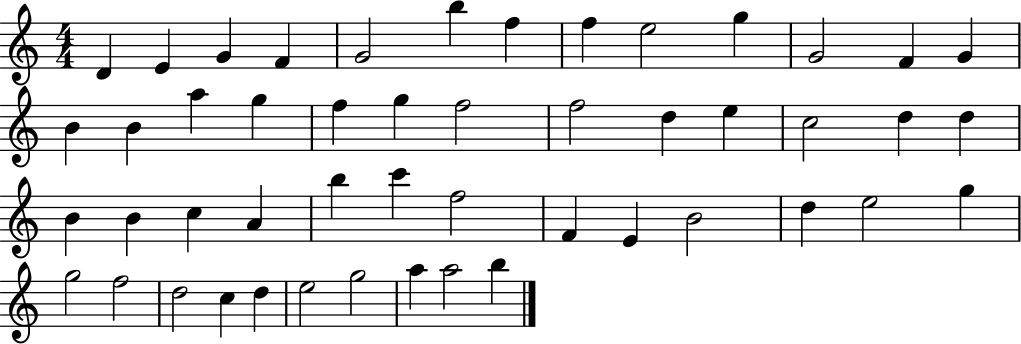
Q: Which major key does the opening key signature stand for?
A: C major